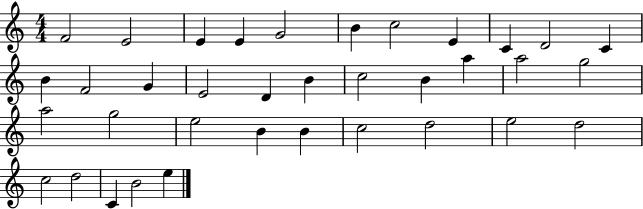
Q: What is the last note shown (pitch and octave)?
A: E5